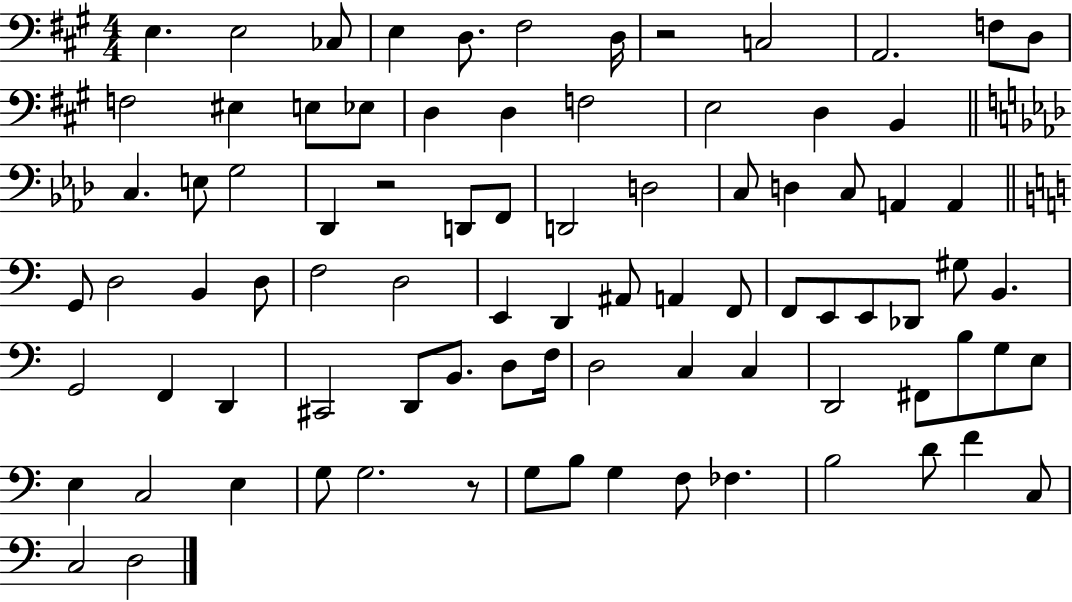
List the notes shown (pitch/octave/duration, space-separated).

E3/q. E3/h Cb3/e E3/q D3/e. F#3/h D3/s R/h C3/h A2/h. F3/e D3/e F3/h E#3/q E3/e Eb3/e D3/q D3/q F3/h E3/h D3/q B2/q C3/q. E3/e G3/h Db2/q R/h D2/e F2/e D2/h D3/h C3/e D3/q C3/e A2/q A2/q G2/e D3/h B2/q D3/e F3/h D3/h E2/q D2/q A#2/e A2/q F2/e F2/e E2/e E2/e Db2/e G#3/e B2/q. G2/h F2/q D2/q C#2/h D2/e B2/e. D3/e F3/s D3/h C3/q C3/q D2/h F#2/e B3/e G3/e E3/e E3/q C3/h E3/q G3/e G3/h. R/e G3/e B3/e G3/q F3/e Fb3/q. B3/h D4/e F4/q C3/e C3/h D3/h